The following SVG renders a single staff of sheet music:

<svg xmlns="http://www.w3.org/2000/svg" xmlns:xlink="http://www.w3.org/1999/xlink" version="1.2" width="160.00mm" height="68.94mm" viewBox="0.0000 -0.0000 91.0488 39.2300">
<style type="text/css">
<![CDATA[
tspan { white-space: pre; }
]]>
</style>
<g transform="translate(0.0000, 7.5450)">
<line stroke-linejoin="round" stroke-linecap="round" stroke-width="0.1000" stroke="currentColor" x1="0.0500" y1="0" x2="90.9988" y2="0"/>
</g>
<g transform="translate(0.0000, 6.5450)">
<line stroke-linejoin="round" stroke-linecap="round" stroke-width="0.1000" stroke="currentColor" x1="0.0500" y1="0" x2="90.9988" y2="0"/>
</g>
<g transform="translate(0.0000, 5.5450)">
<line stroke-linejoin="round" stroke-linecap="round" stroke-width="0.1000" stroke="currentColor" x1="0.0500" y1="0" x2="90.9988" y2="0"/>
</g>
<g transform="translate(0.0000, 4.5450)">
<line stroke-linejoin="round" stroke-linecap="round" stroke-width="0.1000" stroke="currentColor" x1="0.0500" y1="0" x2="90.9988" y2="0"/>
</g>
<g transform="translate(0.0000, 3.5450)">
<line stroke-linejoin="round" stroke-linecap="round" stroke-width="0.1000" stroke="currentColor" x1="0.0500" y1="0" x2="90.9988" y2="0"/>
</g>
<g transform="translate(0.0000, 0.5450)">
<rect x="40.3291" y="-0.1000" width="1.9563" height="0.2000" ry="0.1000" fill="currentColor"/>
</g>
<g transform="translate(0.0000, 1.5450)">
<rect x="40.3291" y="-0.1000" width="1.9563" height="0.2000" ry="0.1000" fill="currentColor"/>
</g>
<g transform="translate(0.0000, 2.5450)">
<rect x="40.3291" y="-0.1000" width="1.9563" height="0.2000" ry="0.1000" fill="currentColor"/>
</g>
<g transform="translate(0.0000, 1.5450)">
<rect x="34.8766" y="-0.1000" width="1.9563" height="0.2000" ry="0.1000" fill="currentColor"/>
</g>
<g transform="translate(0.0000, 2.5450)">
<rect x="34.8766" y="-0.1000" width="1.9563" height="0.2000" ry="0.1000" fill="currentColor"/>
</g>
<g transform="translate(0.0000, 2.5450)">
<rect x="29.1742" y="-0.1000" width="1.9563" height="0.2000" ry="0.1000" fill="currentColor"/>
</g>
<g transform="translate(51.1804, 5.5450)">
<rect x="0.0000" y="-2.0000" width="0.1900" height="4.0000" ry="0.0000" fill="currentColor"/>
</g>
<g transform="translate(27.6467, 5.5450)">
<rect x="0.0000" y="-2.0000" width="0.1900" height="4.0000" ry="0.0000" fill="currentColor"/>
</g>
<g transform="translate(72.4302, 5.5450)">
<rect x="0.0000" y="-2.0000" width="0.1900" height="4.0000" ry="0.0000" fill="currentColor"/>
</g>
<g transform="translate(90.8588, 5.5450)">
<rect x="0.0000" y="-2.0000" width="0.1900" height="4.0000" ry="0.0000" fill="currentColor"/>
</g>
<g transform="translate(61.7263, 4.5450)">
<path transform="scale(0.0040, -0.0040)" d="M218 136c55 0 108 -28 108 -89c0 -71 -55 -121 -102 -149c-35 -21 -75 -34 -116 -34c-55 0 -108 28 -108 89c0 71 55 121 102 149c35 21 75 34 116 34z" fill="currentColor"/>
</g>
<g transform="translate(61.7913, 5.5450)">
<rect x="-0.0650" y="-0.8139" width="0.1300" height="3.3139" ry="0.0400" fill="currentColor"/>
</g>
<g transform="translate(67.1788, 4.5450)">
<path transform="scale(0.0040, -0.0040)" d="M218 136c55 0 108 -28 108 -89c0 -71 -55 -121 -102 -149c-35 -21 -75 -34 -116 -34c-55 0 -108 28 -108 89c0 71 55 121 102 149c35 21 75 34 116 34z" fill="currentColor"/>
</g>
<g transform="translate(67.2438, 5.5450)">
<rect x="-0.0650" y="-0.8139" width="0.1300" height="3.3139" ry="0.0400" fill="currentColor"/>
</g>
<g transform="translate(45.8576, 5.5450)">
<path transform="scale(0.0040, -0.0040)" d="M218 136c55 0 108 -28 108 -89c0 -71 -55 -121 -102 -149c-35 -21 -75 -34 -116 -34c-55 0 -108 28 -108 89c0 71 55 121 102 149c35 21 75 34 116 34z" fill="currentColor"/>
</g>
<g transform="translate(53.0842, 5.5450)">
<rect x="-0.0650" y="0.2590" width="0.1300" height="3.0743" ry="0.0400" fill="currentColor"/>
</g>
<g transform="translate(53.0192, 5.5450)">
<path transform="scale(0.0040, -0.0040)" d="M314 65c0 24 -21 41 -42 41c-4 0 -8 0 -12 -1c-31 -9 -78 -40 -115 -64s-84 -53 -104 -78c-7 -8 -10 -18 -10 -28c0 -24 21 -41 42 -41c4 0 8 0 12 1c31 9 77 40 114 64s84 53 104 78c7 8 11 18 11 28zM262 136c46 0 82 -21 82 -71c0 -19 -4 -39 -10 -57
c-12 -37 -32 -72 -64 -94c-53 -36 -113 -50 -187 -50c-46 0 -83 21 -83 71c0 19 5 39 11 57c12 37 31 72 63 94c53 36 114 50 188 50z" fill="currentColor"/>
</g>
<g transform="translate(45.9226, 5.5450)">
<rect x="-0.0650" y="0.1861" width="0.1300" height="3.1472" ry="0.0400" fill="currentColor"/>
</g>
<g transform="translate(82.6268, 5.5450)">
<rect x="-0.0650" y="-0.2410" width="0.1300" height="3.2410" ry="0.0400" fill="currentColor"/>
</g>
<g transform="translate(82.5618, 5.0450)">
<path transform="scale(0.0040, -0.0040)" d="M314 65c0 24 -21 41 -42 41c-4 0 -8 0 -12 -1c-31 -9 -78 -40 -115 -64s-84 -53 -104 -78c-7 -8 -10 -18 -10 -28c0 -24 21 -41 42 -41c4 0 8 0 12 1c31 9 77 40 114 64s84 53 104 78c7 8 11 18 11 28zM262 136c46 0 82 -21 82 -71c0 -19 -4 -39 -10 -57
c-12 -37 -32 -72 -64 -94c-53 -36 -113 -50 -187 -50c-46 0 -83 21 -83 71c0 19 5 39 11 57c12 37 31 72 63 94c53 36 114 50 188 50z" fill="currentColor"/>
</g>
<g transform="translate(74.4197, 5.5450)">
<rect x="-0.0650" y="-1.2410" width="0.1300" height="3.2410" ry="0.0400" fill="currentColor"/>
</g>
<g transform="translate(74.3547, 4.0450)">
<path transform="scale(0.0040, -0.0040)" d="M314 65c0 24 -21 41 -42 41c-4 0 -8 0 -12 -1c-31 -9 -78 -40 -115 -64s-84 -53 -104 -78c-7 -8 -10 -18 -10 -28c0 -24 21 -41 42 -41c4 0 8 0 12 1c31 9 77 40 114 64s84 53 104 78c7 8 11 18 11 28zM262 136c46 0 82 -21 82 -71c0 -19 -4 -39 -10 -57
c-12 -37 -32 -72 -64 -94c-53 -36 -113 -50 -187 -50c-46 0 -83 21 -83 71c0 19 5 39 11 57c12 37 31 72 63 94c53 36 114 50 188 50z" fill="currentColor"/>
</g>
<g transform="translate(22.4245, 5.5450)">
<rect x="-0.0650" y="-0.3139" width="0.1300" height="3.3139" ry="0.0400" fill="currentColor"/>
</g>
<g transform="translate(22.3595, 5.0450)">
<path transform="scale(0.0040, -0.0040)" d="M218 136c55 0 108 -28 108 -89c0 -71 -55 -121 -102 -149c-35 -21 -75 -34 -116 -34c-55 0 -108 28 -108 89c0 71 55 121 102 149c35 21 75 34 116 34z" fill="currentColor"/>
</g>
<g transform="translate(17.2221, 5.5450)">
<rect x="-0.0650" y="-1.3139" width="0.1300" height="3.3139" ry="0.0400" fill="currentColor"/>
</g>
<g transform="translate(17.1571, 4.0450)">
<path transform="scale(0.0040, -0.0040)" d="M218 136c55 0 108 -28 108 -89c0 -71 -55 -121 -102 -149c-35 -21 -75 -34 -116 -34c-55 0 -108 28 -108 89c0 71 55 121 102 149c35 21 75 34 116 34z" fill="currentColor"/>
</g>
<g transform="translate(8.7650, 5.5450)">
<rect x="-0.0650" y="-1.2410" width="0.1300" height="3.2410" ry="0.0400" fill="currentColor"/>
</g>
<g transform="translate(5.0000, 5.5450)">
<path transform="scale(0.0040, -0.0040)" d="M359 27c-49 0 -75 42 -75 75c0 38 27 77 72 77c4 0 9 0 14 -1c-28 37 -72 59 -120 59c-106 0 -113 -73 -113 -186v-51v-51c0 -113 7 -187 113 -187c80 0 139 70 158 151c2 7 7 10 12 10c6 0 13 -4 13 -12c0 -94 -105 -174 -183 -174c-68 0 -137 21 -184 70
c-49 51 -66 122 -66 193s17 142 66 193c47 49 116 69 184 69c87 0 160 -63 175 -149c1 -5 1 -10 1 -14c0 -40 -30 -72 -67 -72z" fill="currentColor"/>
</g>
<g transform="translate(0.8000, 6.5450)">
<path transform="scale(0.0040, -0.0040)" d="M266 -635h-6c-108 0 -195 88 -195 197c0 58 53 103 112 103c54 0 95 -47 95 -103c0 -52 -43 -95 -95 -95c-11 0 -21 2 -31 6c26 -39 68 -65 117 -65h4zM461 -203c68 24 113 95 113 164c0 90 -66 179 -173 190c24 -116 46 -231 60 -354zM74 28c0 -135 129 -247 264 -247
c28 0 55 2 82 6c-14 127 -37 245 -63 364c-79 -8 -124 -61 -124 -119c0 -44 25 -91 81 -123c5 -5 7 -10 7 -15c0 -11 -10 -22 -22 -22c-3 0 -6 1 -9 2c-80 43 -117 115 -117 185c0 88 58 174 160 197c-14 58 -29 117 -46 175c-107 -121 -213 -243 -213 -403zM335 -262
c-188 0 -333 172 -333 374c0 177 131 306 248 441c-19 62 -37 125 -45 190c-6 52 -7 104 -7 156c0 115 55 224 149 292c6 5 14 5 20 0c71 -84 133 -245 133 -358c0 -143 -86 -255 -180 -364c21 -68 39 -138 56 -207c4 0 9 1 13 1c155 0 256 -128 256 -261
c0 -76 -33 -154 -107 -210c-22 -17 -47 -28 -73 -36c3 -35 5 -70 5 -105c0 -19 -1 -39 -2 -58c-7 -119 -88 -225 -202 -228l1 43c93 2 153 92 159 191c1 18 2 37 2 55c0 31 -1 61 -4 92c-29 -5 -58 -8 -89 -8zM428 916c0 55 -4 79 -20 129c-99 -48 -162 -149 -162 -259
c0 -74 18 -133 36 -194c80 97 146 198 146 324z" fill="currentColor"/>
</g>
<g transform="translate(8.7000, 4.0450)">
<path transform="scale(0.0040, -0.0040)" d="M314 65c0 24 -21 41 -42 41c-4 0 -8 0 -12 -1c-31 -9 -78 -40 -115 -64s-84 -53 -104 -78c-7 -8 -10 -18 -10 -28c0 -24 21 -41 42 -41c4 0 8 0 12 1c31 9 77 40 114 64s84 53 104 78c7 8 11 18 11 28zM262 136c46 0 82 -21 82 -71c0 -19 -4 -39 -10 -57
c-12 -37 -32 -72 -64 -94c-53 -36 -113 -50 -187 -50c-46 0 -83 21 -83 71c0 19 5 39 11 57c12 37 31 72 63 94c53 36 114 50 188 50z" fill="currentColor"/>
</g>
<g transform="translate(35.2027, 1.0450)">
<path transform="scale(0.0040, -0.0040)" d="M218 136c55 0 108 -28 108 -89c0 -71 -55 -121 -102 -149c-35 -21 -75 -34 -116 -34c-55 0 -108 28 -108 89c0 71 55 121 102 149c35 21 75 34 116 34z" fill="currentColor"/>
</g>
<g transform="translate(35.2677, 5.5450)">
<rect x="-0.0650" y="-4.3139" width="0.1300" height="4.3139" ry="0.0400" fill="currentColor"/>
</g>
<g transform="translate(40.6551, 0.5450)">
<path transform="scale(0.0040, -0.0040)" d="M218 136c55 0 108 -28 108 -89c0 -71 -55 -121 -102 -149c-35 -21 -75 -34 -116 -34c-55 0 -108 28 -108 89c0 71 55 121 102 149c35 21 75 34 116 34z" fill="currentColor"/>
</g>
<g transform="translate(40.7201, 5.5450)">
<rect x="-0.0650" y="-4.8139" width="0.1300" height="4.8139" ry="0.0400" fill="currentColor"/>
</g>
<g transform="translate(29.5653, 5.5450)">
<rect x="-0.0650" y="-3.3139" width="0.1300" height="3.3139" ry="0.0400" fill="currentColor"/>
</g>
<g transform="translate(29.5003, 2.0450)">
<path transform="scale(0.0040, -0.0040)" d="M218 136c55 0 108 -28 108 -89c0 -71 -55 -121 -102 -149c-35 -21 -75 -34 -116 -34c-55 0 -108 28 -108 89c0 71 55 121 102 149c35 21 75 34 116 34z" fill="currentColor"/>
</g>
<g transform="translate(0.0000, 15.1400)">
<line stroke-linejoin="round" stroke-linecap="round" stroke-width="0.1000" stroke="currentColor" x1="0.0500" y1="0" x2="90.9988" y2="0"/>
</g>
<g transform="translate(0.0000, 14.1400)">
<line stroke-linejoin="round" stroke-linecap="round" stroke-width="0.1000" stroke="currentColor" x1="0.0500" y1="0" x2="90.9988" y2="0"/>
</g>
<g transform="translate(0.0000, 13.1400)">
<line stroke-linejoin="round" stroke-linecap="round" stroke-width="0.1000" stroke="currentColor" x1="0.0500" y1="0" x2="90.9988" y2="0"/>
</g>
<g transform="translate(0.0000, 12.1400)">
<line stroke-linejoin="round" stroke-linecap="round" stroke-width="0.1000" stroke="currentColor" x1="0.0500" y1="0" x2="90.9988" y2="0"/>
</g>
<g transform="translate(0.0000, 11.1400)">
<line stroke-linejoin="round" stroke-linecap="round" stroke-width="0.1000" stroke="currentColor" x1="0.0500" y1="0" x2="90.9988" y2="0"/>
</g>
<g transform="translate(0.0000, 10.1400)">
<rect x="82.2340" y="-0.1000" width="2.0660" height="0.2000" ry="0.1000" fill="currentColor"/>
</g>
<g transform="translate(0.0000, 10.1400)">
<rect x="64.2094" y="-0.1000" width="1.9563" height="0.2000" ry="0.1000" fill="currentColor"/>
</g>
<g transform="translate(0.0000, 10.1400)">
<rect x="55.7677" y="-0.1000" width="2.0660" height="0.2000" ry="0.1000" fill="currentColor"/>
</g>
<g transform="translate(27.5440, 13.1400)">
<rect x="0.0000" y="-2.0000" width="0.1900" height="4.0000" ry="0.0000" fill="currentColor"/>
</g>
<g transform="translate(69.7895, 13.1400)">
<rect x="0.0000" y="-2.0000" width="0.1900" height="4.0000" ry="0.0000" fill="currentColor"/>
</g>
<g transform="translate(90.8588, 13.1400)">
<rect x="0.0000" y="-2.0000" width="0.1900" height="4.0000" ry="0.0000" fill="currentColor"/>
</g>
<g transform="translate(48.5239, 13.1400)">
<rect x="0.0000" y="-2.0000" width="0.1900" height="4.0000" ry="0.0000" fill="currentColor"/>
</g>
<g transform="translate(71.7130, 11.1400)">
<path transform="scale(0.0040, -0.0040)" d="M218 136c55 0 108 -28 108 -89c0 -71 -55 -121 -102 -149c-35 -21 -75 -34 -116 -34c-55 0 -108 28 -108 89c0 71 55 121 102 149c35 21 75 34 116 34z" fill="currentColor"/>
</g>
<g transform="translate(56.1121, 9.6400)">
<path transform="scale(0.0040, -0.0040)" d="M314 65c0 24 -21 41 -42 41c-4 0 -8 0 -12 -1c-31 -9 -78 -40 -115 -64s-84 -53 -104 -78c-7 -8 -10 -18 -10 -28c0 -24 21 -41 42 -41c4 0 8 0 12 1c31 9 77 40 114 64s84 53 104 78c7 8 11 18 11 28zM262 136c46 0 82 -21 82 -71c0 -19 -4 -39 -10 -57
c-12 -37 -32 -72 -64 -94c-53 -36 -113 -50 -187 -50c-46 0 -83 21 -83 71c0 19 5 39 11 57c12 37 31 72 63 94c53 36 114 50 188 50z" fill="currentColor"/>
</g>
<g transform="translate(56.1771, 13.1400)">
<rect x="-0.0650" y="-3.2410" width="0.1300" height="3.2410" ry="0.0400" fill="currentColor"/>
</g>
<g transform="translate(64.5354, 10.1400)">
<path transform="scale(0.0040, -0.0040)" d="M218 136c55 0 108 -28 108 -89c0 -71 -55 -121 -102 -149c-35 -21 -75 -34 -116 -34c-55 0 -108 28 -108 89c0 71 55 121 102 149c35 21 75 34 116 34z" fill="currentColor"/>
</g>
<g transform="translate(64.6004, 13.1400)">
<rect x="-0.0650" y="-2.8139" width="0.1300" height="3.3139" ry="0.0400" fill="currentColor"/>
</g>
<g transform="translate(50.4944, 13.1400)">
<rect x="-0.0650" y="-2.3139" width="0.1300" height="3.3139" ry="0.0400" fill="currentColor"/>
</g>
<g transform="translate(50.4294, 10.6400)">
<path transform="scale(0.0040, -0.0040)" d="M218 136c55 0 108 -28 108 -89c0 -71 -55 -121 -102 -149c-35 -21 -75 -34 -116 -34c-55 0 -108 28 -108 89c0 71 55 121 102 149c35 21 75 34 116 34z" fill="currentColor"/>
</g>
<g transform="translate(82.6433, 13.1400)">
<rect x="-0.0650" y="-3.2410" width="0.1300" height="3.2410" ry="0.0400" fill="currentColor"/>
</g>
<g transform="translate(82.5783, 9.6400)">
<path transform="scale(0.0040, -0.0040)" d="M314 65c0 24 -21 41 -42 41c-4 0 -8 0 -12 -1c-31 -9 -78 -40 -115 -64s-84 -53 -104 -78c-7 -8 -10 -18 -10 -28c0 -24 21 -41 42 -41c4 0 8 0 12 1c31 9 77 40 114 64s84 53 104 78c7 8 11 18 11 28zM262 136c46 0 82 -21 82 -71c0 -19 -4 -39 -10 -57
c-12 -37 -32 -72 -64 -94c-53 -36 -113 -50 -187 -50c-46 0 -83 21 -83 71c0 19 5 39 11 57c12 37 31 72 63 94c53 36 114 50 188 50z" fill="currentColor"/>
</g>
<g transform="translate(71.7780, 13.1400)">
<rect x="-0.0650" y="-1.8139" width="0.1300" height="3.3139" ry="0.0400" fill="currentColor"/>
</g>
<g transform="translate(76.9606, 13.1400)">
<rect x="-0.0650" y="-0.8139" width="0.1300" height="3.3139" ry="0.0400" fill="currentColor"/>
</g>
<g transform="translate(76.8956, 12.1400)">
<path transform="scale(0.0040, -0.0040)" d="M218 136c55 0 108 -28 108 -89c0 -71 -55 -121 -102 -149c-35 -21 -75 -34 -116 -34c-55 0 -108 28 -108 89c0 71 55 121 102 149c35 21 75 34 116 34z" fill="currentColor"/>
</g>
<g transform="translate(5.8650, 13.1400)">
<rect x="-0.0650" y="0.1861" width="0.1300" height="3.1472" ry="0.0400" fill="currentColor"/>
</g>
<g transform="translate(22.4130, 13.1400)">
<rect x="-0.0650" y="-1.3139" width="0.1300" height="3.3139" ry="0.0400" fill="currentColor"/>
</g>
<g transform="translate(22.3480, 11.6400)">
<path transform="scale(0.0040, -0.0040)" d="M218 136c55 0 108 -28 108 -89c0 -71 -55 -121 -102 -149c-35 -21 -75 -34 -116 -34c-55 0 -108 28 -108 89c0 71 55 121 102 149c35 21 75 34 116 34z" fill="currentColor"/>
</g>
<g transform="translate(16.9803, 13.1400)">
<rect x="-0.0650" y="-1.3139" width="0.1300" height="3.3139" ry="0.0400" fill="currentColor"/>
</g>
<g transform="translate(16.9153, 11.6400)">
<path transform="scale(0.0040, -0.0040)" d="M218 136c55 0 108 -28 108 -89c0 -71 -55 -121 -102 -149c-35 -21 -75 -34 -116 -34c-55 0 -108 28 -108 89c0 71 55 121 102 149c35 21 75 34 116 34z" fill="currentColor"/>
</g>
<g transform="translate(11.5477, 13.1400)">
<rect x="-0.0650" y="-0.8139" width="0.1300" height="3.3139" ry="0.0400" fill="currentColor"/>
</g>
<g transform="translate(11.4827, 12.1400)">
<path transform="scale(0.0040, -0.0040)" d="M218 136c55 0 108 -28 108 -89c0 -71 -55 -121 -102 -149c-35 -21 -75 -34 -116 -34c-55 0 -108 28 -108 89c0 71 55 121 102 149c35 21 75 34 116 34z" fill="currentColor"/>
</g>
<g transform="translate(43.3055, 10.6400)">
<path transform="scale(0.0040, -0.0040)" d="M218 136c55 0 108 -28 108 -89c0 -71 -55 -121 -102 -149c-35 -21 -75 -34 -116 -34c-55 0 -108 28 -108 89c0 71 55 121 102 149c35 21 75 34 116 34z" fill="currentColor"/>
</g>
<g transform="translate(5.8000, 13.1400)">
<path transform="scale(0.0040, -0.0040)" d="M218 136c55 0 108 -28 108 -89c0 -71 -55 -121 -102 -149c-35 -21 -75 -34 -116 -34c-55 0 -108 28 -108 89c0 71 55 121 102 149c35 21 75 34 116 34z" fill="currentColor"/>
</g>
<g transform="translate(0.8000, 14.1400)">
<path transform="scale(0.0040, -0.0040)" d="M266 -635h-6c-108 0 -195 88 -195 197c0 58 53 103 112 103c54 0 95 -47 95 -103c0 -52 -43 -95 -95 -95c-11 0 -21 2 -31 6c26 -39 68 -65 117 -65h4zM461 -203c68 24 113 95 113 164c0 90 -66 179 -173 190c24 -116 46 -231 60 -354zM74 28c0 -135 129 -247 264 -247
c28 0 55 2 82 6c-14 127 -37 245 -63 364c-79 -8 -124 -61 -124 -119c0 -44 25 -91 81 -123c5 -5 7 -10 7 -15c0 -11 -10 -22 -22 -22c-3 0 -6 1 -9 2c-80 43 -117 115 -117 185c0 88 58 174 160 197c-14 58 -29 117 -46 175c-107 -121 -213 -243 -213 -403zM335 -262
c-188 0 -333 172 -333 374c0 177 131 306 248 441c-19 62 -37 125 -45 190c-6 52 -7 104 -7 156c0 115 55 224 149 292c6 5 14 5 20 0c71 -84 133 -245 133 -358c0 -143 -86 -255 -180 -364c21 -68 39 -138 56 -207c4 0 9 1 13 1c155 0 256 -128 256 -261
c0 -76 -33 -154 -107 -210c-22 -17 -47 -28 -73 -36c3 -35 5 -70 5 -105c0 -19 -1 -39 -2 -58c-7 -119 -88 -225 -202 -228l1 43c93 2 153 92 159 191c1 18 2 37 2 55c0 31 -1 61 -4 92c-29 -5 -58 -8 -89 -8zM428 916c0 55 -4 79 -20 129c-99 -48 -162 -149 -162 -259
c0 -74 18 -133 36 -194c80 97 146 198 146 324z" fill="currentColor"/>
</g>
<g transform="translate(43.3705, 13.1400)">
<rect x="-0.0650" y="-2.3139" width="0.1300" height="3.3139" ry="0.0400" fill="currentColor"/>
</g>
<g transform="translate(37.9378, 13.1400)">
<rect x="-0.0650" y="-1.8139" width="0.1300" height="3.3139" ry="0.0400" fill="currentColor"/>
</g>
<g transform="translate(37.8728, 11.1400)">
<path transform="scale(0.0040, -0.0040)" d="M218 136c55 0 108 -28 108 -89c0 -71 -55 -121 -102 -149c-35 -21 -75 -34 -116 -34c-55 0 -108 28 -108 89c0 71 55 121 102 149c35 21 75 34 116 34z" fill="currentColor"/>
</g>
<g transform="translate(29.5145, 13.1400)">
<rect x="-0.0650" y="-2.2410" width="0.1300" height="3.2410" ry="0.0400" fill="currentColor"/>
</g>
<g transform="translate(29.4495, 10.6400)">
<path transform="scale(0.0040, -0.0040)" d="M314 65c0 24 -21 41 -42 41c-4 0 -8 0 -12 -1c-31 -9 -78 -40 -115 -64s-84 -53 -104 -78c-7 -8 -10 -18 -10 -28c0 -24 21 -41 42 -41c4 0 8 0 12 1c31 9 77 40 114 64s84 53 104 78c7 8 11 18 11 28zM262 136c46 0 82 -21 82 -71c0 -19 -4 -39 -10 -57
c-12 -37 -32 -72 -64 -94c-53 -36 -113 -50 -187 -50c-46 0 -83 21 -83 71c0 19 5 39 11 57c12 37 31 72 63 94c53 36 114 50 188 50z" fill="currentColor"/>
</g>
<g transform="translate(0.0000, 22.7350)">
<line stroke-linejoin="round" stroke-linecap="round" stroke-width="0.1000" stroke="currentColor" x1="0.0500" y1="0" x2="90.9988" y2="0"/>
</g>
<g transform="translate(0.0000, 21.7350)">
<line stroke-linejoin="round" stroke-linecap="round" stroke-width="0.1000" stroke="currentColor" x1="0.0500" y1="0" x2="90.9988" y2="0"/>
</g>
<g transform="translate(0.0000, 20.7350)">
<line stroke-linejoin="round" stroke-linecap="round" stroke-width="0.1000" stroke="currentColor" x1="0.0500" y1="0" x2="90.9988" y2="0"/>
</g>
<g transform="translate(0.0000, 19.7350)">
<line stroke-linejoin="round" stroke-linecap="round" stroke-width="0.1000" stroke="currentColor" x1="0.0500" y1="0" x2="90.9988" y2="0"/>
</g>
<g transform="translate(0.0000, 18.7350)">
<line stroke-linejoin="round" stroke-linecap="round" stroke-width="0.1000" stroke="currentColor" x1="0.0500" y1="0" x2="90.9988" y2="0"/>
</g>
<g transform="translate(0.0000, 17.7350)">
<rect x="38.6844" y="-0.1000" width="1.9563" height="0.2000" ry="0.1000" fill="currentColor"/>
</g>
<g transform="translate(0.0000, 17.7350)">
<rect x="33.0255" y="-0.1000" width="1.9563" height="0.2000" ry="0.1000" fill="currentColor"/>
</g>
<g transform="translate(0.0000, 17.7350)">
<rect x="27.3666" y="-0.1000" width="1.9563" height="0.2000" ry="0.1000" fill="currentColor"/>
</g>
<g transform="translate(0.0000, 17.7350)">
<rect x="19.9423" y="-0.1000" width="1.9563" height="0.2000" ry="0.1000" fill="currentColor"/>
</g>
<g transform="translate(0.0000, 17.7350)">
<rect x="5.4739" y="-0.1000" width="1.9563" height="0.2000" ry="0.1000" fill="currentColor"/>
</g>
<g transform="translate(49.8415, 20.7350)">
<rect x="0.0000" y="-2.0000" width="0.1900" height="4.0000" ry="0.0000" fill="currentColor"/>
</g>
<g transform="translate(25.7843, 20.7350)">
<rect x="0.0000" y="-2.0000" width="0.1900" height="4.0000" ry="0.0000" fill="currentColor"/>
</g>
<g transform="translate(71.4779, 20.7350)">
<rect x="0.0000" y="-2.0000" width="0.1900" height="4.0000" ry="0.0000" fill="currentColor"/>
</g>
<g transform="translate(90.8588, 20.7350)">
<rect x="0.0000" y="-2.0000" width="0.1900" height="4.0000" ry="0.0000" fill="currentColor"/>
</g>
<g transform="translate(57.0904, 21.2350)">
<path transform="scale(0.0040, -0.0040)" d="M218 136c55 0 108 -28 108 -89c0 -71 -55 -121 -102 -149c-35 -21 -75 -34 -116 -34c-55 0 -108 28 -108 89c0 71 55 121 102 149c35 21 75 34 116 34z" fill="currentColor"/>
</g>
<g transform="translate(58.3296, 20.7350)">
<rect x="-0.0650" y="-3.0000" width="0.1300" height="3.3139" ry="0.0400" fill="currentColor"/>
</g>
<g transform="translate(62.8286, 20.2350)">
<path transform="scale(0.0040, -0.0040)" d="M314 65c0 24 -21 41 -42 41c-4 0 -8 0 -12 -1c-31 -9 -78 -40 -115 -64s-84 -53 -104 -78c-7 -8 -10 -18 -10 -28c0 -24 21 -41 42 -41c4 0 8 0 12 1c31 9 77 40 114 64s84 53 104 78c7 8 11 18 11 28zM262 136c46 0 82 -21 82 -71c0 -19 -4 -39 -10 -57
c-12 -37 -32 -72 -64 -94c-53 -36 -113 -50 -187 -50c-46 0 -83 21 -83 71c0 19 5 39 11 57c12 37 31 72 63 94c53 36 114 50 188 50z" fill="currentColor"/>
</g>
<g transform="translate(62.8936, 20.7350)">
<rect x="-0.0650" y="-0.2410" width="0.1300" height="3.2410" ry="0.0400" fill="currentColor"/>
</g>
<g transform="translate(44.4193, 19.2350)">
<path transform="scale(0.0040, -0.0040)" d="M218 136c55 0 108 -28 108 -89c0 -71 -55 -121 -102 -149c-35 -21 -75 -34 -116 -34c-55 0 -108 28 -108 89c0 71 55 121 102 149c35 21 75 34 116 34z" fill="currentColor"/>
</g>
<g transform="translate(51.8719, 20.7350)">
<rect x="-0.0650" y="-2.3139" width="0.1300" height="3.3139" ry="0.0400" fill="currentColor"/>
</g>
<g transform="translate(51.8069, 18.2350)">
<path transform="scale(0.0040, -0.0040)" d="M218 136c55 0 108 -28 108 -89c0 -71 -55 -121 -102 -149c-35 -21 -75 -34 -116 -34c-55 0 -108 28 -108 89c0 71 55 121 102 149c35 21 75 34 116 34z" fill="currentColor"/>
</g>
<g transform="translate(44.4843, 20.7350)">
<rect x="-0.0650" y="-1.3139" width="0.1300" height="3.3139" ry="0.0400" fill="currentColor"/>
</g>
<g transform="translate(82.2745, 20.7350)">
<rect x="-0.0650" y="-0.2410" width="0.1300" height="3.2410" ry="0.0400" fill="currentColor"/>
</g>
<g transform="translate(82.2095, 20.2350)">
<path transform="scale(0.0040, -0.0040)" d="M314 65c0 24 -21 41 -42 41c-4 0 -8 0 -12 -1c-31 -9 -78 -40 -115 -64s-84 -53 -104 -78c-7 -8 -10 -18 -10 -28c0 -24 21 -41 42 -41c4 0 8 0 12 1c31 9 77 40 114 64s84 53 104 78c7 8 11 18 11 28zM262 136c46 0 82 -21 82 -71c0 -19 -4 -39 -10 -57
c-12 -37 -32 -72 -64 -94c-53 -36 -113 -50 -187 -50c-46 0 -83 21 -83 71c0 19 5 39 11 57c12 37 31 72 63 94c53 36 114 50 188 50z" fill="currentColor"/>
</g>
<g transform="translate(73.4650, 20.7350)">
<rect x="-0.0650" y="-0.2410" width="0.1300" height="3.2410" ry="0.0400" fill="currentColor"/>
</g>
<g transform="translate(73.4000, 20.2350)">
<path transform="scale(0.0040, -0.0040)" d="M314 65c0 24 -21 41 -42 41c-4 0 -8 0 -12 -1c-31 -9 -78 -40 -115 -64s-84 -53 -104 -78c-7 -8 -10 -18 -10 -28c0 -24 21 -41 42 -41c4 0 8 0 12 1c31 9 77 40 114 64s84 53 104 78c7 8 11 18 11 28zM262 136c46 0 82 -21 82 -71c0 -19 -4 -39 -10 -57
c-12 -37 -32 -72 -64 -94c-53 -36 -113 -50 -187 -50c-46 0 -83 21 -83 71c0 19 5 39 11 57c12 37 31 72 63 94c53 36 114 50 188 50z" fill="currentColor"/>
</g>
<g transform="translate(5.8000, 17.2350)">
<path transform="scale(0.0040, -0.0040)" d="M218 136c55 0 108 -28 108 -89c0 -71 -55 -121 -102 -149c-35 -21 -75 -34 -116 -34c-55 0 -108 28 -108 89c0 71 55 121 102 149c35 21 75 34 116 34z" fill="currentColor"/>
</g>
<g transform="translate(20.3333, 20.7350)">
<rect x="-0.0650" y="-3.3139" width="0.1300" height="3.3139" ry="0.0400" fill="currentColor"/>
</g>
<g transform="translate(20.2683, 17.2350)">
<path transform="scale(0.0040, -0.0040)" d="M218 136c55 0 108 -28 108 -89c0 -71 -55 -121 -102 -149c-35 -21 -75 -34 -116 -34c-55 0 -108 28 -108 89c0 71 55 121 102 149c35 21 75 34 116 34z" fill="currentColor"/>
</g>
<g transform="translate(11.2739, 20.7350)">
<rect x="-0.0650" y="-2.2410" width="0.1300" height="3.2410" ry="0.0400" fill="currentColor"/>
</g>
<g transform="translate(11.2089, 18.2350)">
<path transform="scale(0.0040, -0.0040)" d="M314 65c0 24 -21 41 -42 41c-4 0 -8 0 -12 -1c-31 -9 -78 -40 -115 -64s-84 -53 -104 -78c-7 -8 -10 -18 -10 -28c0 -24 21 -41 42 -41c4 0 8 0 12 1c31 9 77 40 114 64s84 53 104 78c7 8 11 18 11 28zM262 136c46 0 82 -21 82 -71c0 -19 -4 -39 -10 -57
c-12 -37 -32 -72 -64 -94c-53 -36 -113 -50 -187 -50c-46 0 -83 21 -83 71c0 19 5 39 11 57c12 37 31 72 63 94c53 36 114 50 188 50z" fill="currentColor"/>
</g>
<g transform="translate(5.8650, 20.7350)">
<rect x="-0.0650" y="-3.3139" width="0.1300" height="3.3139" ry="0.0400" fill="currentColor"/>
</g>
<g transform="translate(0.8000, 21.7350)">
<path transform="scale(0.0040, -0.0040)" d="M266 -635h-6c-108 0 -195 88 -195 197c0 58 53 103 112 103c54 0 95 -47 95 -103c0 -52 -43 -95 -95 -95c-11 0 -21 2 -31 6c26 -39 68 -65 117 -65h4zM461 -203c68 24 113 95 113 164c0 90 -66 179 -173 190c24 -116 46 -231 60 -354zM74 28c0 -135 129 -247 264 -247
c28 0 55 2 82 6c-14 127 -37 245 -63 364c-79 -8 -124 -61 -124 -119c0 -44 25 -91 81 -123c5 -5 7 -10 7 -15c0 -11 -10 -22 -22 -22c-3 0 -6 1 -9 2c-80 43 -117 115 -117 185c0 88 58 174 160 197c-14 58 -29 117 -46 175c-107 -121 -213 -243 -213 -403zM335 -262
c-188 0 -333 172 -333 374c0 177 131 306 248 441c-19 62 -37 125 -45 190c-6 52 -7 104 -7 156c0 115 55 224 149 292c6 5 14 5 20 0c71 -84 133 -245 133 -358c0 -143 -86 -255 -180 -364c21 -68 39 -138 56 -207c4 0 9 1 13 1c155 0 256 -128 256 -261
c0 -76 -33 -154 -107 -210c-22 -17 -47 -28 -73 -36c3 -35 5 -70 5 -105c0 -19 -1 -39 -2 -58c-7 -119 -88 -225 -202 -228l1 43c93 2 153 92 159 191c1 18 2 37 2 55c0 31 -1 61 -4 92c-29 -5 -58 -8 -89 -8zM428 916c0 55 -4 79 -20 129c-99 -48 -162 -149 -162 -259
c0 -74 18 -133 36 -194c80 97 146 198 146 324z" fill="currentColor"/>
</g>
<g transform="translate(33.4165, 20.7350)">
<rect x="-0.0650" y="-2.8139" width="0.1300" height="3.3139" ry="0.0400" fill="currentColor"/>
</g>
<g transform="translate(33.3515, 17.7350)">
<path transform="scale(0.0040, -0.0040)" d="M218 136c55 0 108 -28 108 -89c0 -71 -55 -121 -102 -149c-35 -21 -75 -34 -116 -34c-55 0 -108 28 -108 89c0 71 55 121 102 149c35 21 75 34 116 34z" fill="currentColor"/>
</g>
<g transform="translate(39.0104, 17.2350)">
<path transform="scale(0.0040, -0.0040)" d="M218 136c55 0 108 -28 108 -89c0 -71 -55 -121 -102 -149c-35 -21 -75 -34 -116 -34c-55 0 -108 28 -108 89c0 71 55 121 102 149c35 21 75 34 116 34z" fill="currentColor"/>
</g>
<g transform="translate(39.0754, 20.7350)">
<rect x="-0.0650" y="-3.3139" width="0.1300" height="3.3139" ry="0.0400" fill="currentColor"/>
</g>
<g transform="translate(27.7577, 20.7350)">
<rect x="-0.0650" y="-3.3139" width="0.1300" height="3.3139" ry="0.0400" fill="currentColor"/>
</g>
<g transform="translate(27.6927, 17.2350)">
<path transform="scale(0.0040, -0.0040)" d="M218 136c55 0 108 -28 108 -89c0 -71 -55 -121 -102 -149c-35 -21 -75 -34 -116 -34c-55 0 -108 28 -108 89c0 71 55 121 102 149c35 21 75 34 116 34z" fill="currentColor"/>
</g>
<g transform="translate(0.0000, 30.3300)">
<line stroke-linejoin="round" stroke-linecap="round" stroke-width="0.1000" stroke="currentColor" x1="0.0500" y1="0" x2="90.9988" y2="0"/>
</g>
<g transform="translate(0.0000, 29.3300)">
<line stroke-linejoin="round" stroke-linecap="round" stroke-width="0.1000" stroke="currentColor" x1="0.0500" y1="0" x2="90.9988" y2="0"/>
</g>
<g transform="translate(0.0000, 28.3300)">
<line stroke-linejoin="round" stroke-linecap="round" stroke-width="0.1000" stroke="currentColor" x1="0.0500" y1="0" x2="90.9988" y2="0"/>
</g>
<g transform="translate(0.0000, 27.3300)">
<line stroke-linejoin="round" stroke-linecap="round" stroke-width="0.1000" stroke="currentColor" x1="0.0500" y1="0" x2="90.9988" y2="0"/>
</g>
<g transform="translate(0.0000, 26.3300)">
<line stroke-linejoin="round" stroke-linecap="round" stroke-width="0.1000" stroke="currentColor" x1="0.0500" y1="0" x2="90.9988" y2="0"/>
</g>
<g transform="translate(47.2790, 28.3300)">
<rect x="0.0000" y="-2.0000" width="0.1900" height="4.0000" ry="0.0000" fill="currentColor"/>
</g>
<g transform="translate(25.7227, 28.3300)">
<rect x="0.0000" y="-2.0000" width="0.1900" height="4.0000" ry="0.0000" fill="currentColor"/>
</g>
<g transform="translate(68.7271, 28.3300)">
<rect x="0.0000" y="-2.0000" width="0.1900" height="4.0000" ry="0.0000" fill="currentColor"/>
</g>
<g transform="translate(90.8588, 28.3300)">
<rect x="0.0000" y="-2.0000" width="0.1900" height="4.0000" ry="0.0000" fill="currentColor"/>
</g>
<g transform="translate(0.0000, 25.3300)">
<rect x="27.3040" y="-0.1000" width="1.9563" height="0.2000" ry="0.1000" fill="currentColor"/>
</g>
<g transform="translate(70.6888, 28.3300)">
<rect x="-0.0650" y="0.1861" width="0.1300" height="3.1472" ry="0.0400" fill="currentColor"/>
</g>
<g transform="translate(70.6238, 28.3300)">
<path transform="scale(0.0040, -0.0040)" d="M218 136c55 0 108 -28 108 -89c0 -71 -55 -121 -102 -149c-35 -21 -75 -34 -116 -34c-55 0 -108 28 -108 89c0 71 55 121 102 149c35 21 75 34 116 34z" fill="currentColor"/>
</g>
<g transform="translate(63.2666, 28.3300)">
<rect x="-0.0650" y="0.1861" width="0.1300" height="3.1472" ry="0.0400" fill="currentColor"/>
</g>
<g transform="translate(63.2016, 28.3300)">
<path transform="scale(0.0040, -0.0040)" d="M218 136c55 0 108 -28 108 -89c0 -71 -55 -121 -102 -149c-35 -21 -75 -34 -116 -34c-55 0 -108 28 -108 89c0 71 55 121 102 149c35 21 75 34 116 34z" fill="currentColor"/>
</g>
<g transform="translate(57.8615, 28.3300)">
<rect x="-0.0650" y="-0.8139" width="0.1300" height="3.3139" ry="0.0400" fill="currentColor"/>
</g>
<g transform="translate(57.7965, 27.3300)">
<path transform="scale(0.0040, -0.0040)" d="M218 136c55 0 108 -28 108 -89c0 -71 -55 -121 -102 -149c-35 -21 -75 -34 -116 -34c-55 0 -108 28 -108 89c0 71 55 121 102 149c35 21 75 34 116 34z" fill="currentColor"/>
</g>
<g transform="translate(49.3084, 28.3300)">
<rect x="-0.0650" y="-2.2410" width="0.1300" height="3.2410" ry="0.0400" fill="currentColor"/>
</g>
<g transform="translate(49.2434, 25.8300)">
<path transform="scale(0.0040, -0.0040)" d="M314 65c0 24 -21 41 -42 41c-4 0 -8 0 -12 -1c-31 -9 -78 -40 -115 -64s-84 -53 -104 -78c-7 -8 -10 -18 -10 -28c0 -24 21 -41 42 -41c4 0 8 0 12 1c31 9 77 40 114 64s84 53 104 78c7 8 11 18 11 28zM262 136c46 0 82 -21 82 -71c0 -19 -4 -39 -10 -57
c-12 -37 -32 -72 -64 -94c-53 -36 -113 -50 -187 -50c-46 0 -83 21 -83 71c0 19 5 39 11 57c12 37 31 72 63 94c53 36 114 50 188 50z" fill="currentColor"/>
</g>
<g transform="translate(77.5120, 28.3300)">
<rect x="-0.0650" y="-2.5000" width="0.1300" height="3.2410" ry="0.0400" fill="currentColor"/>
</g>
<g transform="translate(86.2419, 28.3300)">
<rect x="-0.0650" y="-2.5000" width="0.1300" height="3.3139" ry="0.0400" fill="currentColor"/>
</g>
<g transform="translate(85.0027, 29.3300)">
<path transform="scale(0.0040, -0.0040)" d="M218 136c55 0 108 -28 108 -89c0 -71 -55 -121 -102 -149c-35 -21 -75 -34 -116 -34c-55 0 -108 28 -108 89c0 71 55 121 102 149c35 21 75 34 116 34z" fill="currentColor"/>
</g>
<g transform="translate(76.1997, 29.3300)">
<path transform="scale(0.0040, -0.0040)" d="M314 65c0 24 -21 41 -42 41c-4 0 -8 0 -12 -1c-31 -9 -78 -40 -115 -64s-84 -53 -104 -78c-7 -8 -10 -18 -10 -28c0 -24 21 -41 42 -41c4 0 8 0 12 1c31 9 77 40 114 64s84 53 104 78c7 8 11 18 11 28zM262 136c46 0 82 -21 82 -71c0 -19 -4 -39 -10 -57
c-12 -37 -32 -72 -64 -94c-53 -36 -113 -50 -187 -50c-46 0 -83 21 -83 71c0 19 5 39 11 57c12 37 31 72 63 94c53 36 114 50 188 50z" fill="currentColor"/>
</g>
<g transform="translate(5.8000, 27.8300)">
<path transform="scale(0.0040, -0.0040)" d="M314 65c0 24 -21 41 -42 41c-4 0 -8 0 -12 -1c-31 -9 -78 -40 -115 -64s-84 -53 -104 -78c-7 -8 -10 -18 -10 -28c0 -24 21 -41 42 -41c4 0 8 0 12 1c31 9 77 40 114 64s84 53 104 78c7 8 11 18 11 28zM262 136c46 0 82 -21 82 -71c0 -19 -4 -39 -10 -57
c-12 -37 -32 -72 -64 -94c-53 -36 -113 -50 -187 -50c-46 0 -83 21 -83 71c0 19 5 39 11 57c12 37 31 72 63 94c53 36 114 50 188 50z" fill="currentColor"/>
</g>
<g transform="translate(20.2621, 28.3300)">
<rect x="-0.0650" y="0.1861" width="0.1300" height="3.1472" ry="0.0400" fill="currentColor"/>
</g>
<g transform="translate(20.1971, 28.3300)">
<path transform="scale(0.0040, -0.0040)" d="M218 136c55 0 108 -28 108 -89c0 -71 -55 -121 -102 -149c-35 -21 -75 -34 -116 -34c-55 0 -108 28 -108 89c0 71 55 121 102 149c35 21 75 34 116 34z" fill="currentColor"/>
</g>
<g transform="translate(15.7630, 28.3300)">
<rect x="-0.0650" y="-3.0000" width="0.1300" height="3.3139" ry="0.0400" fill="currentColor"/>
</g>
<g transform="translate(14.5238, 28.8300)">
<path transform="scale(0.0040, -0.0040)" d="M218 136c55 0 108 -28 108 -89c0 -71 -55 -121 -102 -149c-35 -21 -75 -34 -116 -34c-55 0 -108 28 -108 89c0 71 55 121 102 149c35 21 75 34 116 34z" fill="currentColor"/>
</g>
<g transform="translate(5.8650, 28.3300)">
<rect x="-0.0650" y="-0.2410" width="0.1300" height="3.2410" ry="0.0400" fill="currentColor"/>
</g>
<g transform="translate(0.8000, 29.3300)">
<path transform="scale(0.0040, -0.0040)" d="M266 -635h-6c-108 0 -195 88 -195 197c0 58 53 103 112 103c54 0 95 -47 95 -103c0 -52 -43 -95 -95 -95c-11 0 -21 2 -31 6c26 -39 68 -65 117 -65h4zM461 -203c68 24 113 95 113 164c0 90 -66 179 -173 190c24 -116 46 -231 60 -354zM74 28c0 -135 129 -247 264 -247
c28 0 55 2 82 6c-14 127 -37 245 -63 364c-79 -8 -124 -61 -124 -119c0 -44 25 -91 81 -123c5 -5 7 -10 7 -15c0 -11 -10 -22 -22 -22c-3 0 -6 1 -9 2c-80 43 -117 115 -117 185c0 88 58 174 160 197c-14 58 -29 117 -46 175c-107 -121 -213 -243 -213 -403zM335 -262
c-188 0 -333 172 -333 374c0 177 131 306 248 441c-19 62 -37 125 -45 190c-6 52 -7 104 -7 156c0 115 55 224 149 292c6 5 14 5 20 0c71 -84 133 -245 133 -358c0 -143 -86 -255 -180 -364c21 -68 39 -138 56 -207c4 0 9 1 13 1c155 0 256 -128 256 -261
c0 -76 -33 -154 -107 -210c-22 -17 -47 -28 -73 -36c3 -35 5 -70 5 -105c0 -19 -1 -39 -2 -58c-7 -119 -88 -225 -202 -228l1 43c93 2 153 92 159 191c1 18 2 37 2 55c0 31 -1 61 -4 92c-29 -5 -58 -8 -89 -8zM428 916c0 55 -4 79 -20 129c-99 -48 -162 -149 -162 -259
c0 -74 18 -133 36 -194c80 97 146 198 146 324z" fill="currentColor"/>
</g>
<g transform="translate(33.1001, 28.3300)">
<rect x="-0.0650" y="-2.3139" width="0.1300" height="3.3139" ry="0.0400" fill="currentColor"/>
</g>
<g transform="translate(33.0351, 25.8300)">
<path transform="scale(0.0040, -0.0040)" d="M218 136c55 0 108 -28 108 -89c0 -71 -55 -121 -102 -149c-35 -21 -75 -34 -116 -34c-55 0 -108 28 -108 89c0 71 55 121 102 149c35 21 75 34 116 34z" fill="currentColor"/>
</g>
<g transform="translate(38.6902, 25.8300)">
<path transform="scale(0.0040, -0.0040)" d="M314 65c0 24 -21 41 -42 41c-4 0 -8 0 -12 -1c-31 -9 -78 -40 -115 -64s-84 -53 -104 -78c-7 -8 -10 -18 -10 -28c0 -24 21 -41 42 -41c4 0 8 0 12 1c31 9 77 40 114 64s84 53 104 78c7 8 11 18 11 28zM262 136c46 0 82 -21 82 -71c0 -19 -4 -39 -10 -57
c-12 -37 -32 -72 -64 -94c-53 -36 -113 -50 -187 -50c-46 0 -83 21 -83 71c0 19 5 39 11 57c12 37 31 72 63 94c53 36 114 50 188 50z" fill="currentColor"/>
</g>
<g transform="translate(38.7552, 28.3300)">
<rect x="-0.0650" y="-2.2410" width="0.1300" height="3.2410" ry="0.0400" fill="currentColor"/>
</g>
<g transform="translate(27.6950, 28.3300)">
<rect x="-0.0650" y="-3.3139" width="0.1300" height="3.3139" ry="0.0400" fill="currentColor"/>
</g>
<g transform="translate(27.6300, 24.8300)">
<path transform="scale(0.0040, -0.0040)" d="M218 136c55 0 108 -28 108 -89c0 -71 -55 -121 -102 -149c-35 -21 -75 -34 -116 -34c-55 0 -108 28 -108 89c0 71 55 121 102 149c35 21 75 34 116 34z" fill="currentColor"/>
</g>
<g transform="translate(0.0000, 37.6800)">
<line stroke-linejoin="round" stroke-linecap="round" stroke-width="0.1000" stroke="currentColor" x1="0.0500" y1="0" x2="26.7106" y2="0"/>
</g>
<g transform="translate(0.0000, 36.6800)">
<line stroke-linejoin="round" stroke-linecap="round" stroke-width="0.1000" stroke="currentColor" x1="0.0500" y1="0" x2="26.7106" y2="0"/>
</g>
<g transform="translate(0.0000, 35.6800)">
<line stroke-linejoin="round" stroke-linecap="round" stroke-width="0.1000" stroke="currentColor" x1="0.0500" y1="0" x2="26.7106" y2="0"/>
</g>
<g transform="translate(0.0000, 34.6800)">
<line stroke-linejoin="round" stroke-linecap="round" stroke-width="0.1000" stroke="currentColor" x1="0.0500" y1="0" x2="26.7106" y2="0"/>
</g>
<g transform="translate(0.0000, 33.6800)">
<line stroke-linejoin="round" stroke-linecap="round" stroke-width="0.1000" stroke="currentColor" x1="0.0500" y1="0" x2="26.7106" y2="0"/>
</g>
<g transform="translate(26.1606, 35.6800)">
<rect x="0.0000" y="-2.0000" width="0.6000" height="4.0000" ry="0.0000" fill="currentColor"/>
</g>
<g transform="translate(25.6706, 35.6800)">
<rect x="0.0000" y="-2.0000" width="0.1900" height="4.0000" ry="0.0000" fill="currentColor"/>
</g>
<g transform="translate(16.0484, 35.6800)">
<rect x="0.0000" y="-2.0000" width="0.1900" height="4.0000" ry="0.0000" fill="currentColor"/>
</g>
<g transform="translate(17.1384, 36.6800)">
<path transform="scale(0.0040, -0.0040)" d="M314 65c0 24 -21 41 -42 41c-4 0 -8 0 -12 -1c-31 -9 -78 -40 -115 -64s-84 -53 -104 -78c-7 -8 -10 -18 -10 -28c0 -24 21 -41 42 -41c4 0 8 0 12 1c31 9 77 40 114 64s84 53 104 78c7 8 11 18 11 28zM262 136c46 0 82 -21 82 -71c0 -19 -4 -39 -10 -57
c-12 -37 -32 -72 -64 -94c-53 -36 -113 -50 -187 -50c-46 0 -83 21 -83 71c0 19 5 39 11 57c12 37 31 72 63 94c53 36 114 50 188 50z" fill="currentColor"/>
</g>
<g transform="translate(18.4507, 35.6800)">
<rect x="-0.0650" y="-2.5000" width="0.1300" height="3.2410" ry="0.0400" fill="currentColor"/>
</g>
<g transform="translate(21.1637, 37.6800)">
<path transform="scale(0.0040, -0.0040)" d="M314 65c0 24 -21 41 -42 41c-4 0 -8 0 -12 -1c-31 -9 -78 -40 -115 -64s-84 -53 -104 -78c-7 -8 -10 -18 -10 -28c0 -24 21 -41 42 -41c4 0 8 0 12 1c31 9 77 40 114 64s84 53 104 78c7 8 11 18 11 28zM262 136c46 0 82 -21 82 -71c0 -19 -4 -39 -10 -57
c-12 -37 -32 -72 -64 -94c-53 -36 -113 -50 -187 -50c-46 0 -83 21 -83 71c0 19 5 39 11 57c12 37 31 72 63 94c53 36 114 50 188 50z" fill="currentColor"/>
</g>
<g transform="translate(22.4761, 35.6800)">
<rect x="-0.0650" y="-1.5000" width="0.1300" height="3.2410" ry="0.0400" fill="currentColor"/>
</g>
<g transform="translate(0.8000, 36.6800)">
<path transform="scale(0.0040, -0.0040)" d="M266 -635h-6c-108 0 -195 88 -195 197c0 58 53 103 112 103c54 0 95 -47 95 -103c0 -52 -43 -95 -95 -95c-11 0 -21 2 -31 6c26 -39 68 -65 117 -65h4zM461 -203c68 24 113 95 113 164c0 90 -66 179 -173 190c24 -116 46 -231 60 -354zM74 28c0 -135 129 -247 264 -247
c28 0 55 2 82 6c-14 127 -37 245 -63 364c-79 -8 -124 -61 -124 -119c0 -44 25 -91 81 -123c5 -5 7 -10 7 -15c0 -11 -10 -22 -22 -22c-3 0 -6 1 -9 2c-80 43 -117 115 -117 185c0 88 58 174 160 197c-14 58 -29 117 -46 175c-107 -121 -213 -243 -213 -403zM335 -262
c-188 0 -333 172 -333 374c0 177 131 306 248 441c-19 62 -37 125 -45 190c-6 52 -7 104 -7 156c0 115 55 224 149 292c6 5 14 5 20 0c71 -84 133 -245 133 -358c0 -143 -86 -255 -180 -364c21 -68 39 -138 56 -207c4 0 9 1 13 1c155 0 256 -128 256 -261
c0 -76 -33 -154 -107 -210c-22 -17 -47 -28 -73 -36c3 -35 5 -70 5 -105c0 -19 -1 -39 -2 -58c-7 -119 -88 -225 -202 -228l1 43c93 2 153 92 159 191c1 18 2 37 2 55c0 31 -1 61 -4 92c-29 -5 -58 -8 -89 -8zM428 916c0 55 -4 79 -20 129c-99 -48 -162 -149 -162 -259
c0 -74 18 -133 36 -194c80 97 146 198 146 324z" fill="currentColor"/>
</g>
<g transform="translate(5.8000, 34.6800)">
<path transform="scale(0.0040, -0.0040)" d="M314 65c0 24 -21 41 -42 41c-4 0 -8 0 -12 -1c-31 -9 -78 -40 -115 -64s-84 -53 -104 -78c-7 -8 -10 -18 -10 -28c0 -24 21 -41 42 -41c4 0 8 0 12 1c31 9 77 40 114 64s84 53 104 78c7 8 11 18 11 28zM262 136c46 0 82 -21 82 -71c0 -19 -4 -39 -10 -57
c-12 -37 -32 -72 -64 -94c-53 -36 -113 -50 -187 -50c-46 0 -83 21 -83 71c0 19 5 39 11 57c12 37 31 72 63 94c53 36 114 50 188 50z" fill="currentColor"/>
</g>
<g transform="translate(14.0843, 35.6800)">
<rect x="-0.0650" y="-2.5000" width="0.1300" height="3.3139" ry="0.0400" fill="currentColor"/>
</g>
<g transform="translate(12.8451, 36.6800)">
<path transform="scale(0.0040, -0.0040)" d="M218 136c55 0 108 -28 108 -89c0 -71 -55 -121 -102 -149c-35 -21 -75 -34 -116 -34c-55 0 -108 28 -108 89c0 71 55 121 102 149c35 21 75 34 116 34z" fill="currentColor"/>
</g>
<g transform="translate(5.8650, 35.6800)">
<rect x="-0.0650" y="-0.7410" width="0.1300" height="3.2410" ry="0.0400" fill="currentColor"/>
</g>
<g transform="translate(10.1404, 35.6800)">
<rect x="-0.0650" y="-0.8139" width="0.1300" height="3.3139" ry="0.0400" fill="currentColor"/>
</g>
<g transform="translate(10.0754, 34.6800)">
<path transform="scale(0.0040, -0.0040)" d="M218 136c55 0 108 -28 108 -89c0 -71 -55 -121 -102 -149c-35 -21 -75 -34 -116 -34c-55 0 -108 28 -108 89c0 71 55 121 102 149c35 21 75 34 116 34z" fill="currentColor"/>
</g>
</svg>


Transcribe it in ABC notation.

X:1
T:
M:C
L:1/8
K:C
e4 e2 c2 | b2 d'2 e'2 B2 | B4 d2 d2 | e4 c4 |
B2 d2 e2 e2 | g4 f2 g2 | g2 b4 a2 | f2 d2 b4 |
b2 g4 b2 | b2 a2 b2 e2 | g2 A2 c4 | c4 c4 |
c4 A2 B2 | b2 g2 g4 | g4 d2 B2 | B2 G4 G2 |
d4 d2 G2 | G4 E4 |]